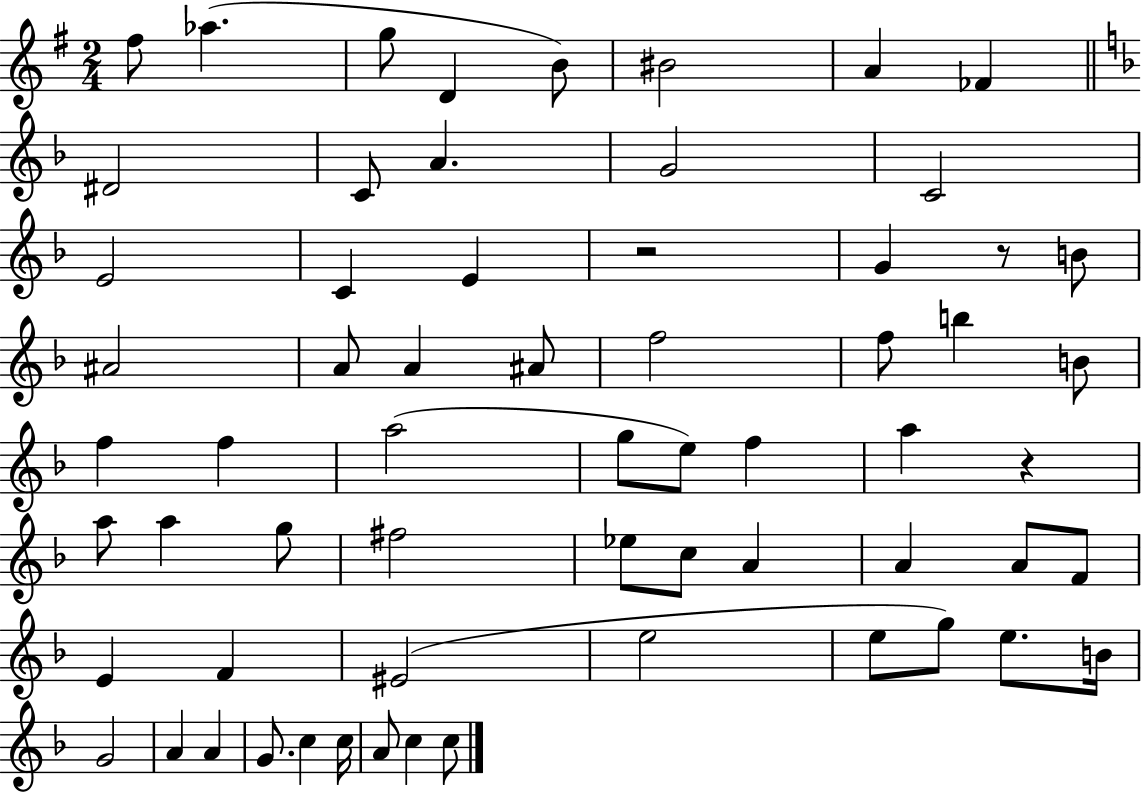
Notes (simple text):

F#5/e Ab5/q. G5/e D4/q B4/e B#4/h A4/q Fb4/q D#4/h C4/e A4/q. G4/h C4/h E4/h C4/q E4/q R/h G4/q R/e B4/e A#4/h A4/e A4/q A#4/e F5/h F5/e B5/q B4/e F5/q F5/q A5/h G5/e E5/e F5/q A5/q R/q A5/e A5/q G5/e F#5/h Eb5/e C5/e A4/q A4/q A4/e F4/e E4/q F4/q E#4/h E5/h E5/e G5/e E5/e. B4/s G4/h A4/q A4/q G4/e. C5/q C5/s A4/e C5/q C5/e